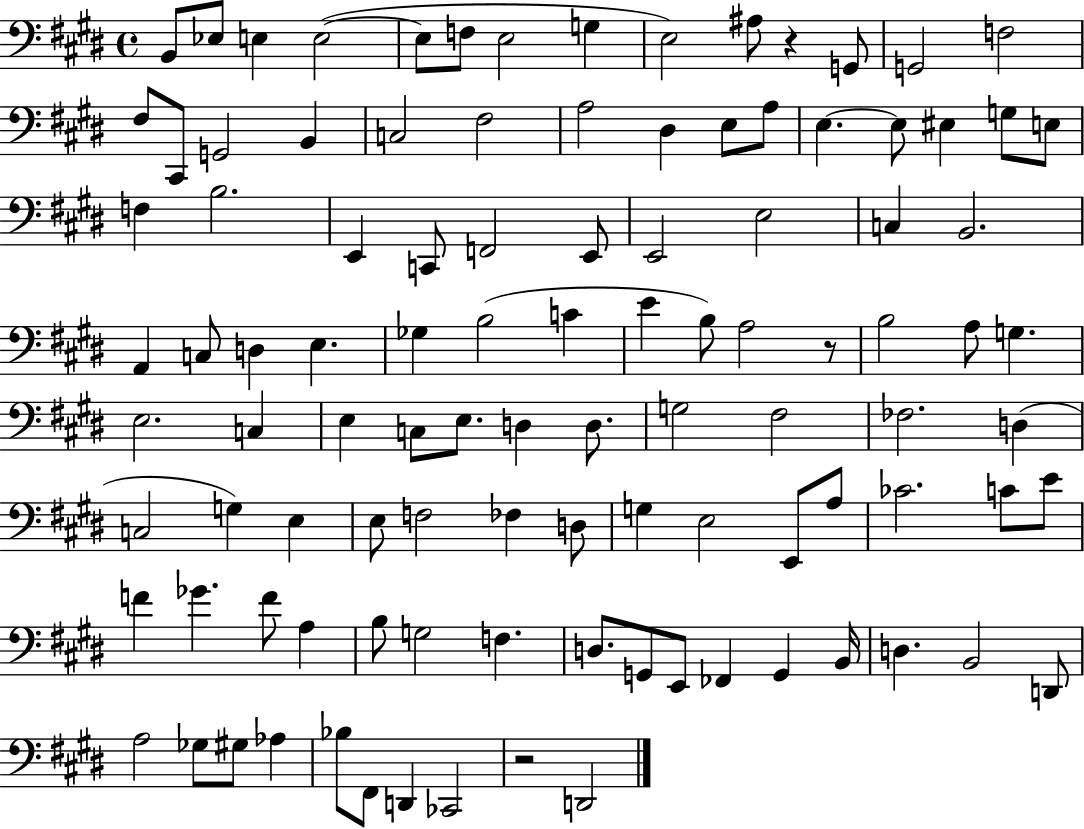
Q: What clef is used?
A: bass